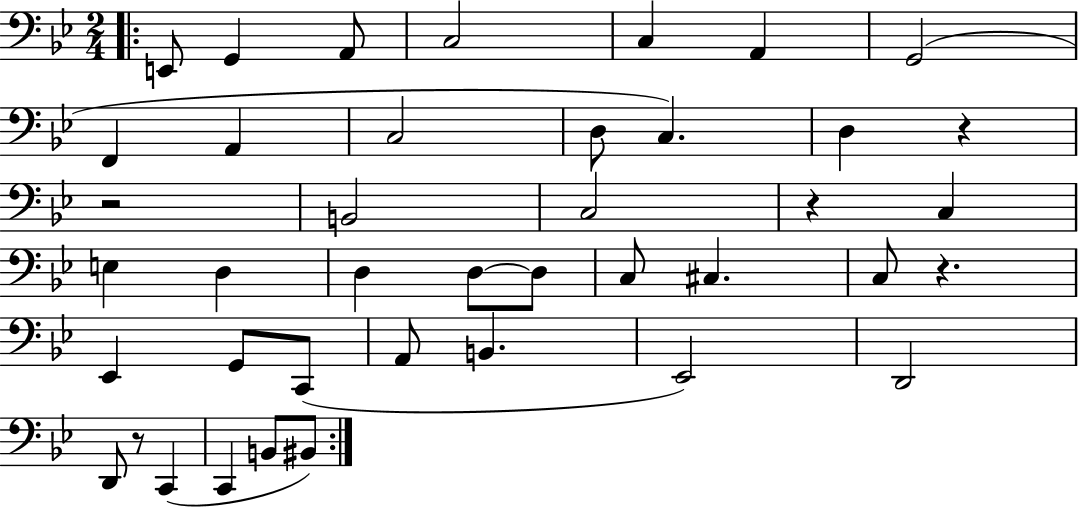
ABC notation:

X:1
T:
M:2/4
L:1/8
K:Bb clef=bass
|: =E,, G,,2 A,, | C,4 | C,2 A,,2 | (G,,4 |
F,,2 A,,2 | C,4 | D, C,3) | D,2 z2 |
z4 | =B,,4 | C,4 | z2 C,2 |
=E,2 D,2 | D,2 D,- D, | C, ^C,3 | C, z3 |
E,,2 G,, (C,, | A,, =B,,3 | E,,4) | D,,4 |
D,, z (C,,2 | C,,2 =B,, ^B,,) :|